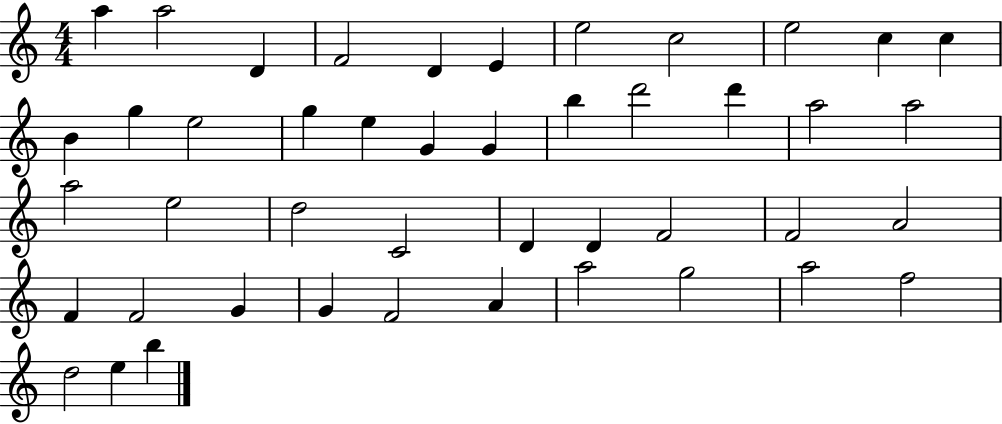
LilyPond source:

{
  \clef treble
  \numericTimeSignature
  \time 4/4
  \key c \major
  a''4 a''2 d'4 | f'2 d'4 e'4 | e''2 c''2 | e''2 c''4 c''4 | \break b'4 g''4 e''2 | g''4 e''4 g'4 g'4 | b''4 d'''2 d'''4 | a''2 a''2 | \break a''2 e''2 | d''2 c'2 | d'4 d'4 f'2 | f'2 a'2 | \break f'4 f'2 g'4 | g'4 f'2 a'4 | a''2 g''2 | a''2 f''2 | \break d''2 e''4 b''4 | \bar "|."
}